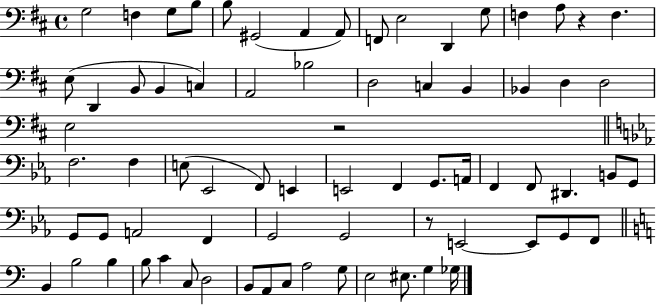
X:1
T:
M:C
L:1/8
K:D clef=bass
G,4 =F,2 G, B, | B, (^G,,4 A,,2 A,,) | =F,, E,4 D,,2 G, | =F,2 A, z2 =F,3 |
(E, D,,2 B,, B,,2 =C,2) | A,,4 _B,4 | D,4 =C,2 B,,2 | _B,,2 D,2 D,4 |
E,4 z4 ||
K:Cm clef=bass
F,6 F,2 | (=E, _E,,4 F,,) =E,,2 | =E,,4 F,,2 G,,3/2 =A,,/2 | F,,2 F,, ^D,,3 =B,, G,, |
G,, G,, =A,,4 F,,2 | G,,4 G,,4 | z =E,,4- =E,, G,, F,, ||
K:Am clef=bass
B,,2 B,4 B,2 | B, C2 C, D,4 | B,, A,, C, A,4 G, | E,4 ^E,3/2 G,2 _G,/2 |]